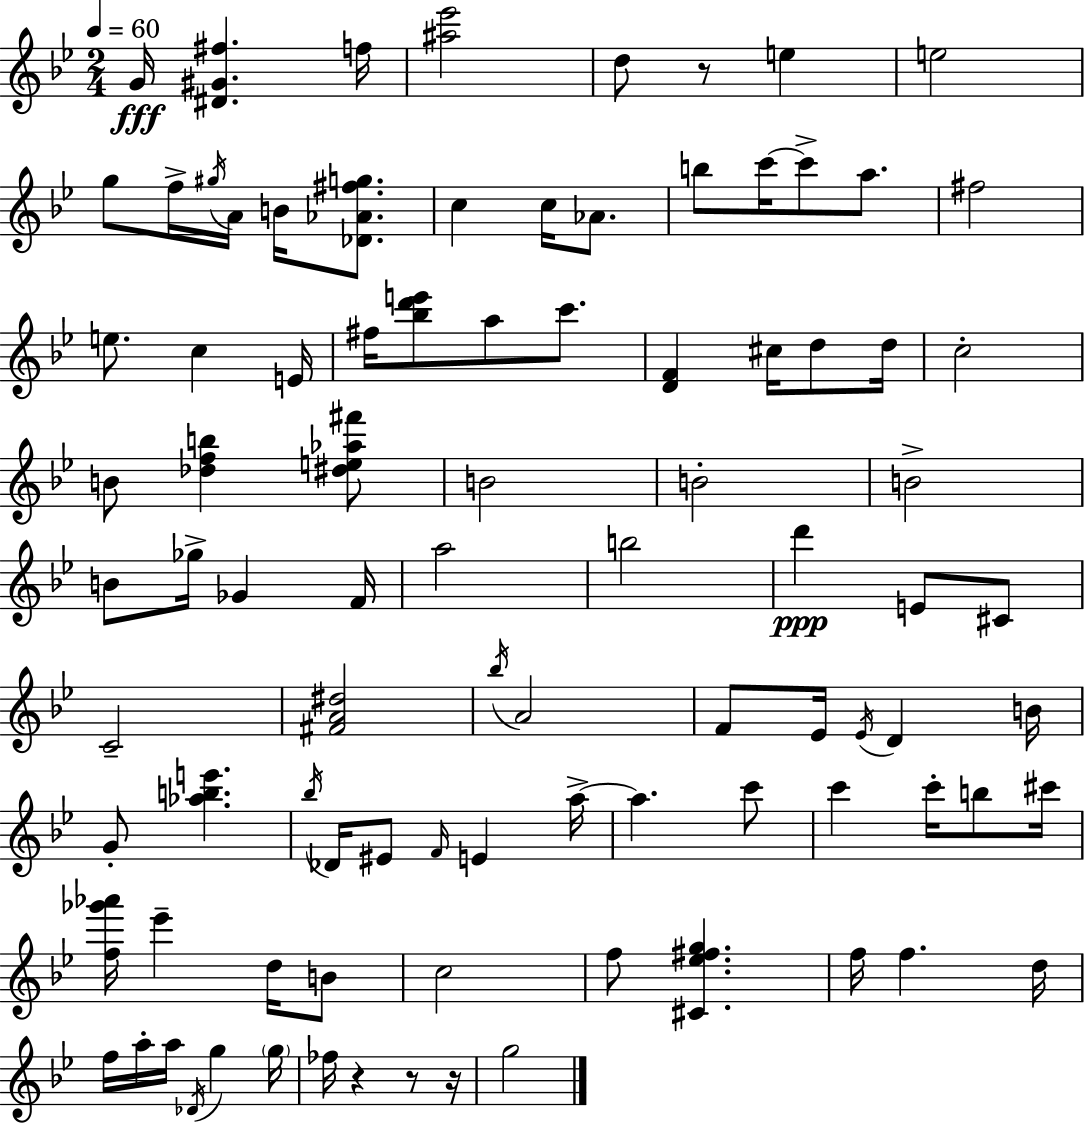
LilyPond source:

{
  \clef treble
  \numericTimeSignature
  \time 2/4
  \key bes \major
  \tempo 4 = 60
  g'16\fff <dis' gis' fis''>4. f''16 | <ais'' ees'''>2 | d''8 r8 e''4 | e''2 | \break g''8 f''16-> \acciaccatura { gis''16 } a'16 b'16 <des' aes' fis'' g''>8. | c''4 c''16 aes'8. | b''8 c'''16~ c'''8-> a''8. | fis''2 | \break e''8. c''4 e'16 | fis''16 <bes'' d''' e'''>8 a''8 c'''8. | <d' f'>4 cis''16 d''8 d''16 | c''2-. | \break b'8 <des'' f'' b''>4 <dis'' e'' aes'' fis'''>8 | b'2 | b'2-. | b'2-> | \break b'8 ges''16-> ges'4 f'16 | a''2 | b''2 | d'''4\ppp e'8 cis'8 | \break c'2-- | <fis' a' dis''>2 | \acciaccatura { bes''16 } a'2 | f'8 ees'16 \acciaccatura { ees'16 } d'4 b'16 | \break g'8-. <aes'' b'' e'''>4. | \acciaccatura { bes''16 } des'16 eis'8 \grace { f'16 } e'4 a''16->~ | a''4. c'''8 | c'''4 c'''16-. b''8 cis'''16 | \break <f'' ges''' aes'''>16 ees'''4-- d''16 b'8 | c''2 | f''8 <cis' ees'' fis'' g''>4. | f''16 f''4. d''16 | \break f''16 a''16-. a''16 \acciaccatura { des'16 } g''4 \parenthesize g''16 | fes''16 r4 r8 r16 | g''2 | \bar "|."
}